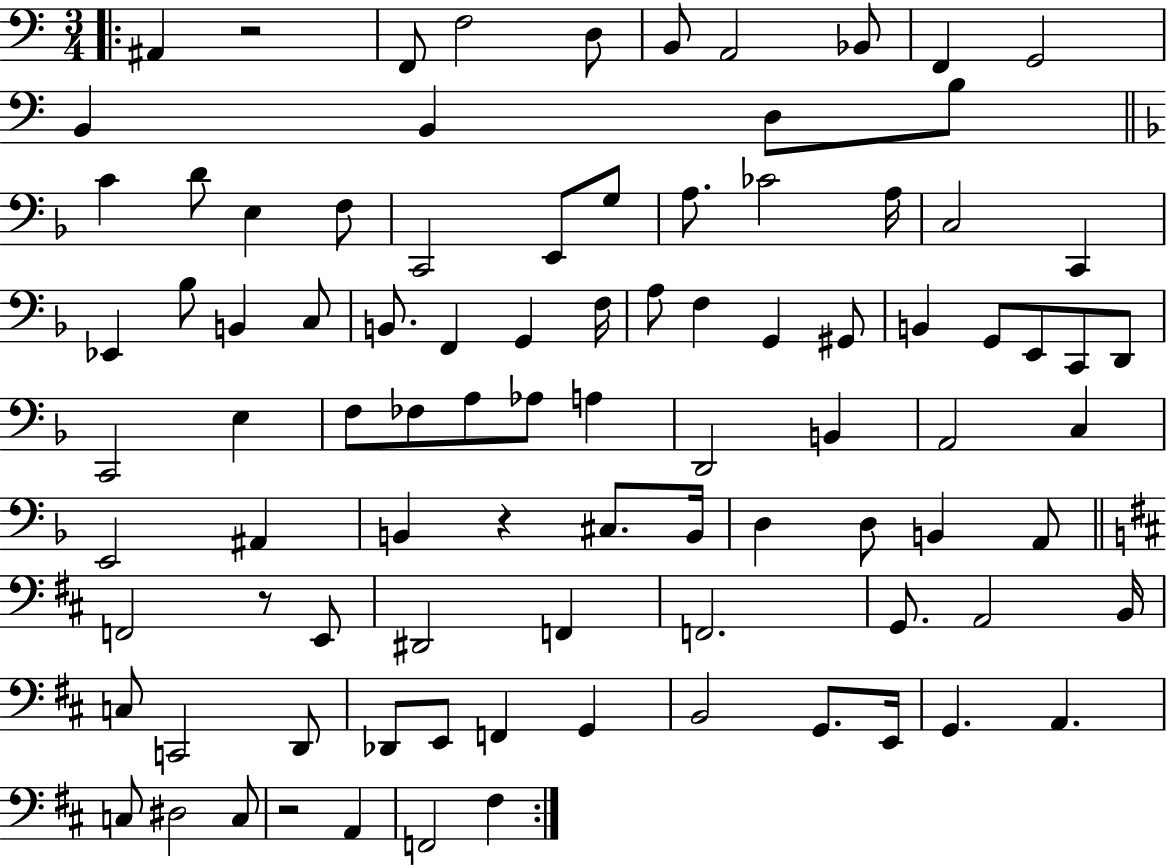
X:1
T:
M:3/4
L:1/8
K:C clef=bass
|: ^A,,2 z4 | F,, F,4 D, | B,, A,,4 _B,, | F,,2 G,,4 |
B,,2 B,,2 D, B, ||
K:Dm clef=bass
C2 D E,2 F, | C,,4 E,, G, | A,3/2 _C4 A,/2 | C,4 C,,2 |
_E,,2 B, =B,,2 C, | =B,,3/2 F,,2 G,,2 F,/2 | A, F,2 G,,2 ^G,, | =B,,2 G,, E,, C,, D,, |
C,,4 E,2 | F, _F, A, _A, =A,2 | D,,4 =B,,2 | A,,4 C,2 |
E,,4 ^A,,2 | =B,,2 z2 ^C,3/2 =B,,/2 | D,2 D, =B,,2 A,, ||
K:D clef=bass
=F,,4 z E,, | ^D,,4 =F,,2 | =F,,6 | G,,3/2 A,,4 B,,/2 |
=C, =C,,4 D,, | _D,, E,, =F,,2 G,,2 | B,,4 G,,3/2 E,,/2 | G,,3 A,,3 |
=C, ^D,4 =C, | z4 A,,2 | =F,,4 ^F,2 :|